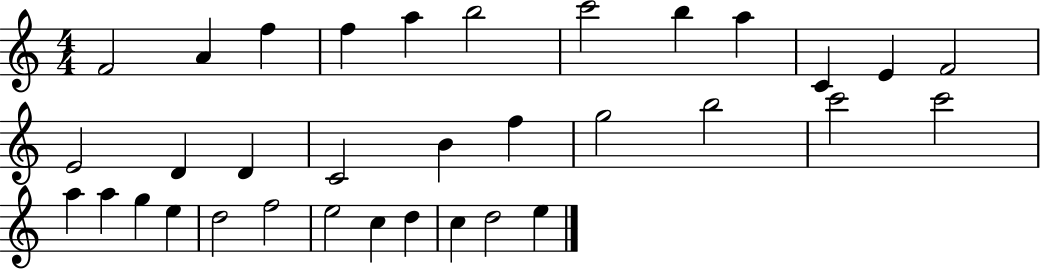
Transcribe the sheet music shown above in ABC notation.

X:1
T:
M:4/4
L:1/8
K:C
F4 A2 f2 | f2 a2 b4 | c'4 b2 a2 | C2 E2 F4 |
E4 D2 D2 | C4 B2 f2 | g4 b4 | c'4 c'4 |
a2 a2 g2 e2 | d4 f4 | e4 c2 d2 | c2 d4 e2 |]